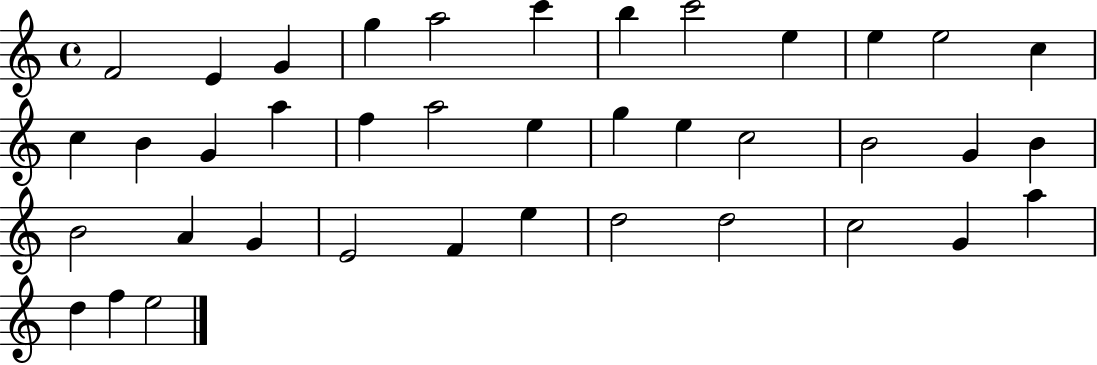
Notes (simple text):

F4/h E4/q G4/q G5/q A5/h C6/q B5/q C6/h E5/q E5/q E5/h C5/q C5/q B4/q G4/q A5/q F5/q A5/h E5/q G5/q E5/q C5/h B4/h G4/q B4/q B4/h A4/q G4/q E4/h F4/q E5/q D5/h D5/h C5/h G4/q A5/q D5/q F5/q E5/h